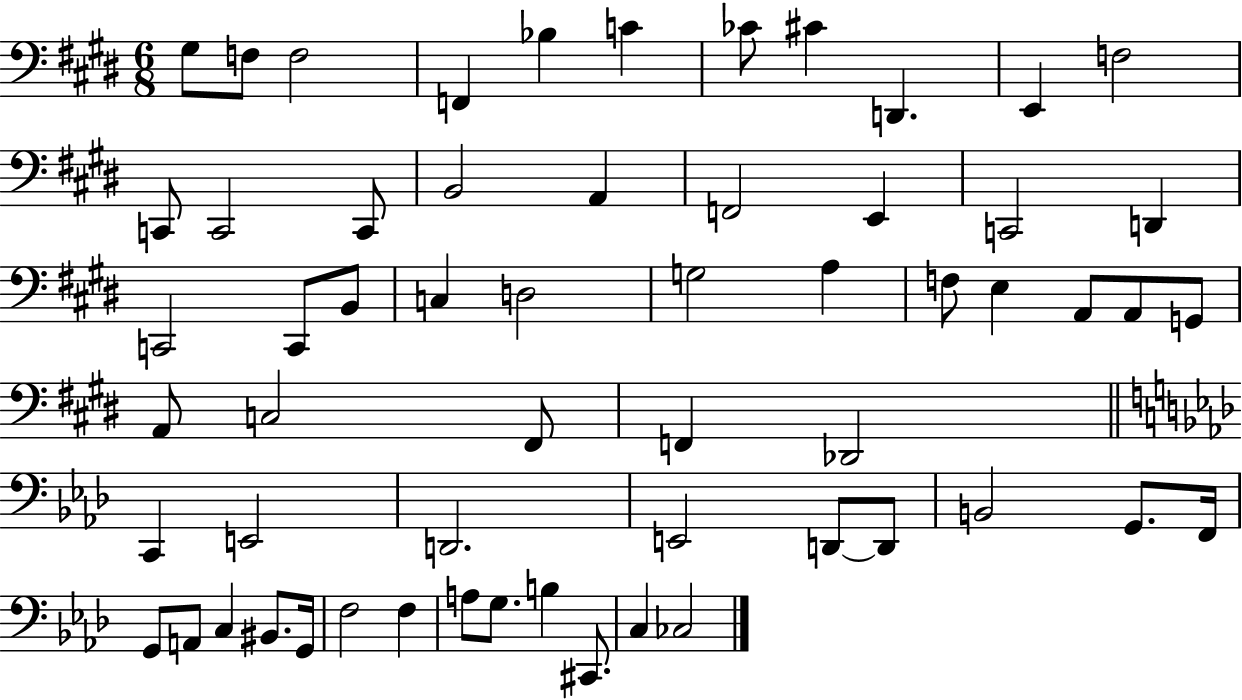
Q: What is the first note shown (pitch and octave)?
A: G#3